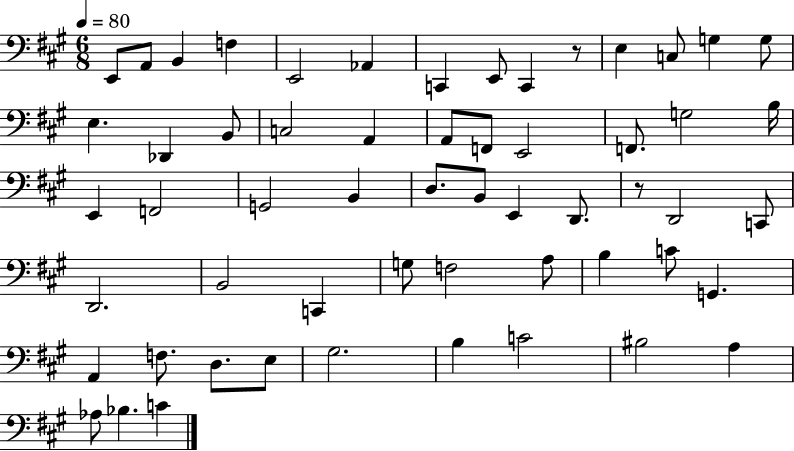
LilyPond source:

{
  \clef bass
  \numericTimeSignature
  \time 6/8
  \key a \major
  \tempo 4 = 80
  e,8 a,8 b,4 f4 | e,2 aes,4 | c,4 e,8 c,4 r8 | e4 c8 g4 g8 | \break e4. des,4 b,8 | c2 a,4 | a,8 f,8 e,2 | f,8. g2 b16 | \break e,4 f,2 | g,2 b,4 | d8. b,8 e,4 d,8. | r8 d,2 c,8 | \break d,2. | b,2 c,4 | g8 f2 a8 | b4 c'8 g,4. | \break a,4 f8. d8. e8 | gis2. | b4 c'2 | bis2 a4 | \break aes8 bes4. c'4 | \bar "|."
}